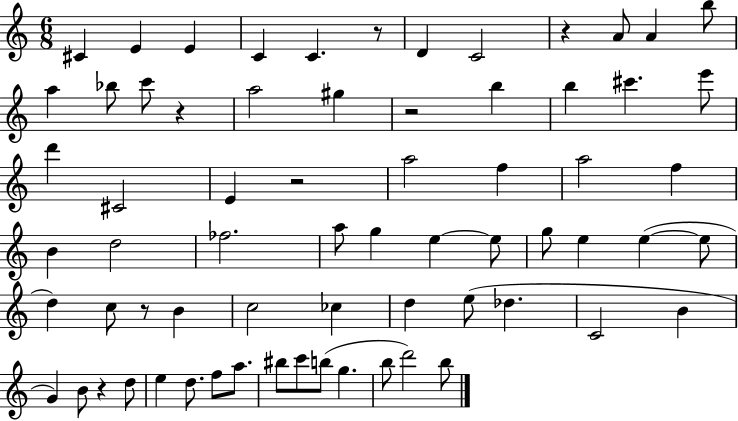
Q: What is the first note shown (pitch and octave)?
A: C#4